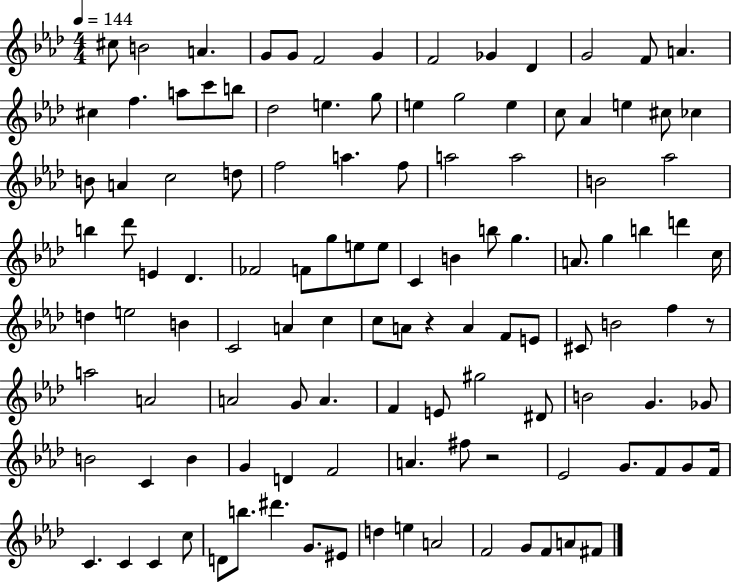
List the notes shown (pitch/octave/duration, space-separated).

C#5/e B4/h A4/q. G4/e G4/e F4/h G4/q F4/h Gb4/q Db4/q G4/h F4/e A4/q. C#5/q F5/q. A5/e C6/e B5/e Db5/h E5/q. G5/e E5/q G5/h E5/q C5/e Ab4/q E5/q C#5/e Cb5/q B4/e A4/q C5/h D5/e F5/h A5/q. F5/e A5/h A5/h B4/h Ab5/h B5/q Db6/e E4/q Db4/q. Fb4/h F4/e G5/e E5/e E5/e C4/q B4/q B5/e G5/q. A4/e. G5/q B5/q D6/q C5/s D5/q E5/h B4/q C4/h A4/q C5/q C5/e A4/e R/q A4/q F4/e E4/e C#4/e B4/h F5/q R/e A5/h A4/h A4/h G4/e A4/q. F4/q E4/e G#5/h D#4/e B4/h G4/q. Gb4/e B4/h C4/q B4/q G4/q D4/q F4/h A4/q. F#5/e R/h Eb4/h G4/e. F4/e G4/e F4/s C4/q. C4/q C4/q C5/e D4/e B5/e. D#6/q. G4/e. E#4/e D5/q E5/q A4/h F4/h G4/e F4/e A4/e F#4/e